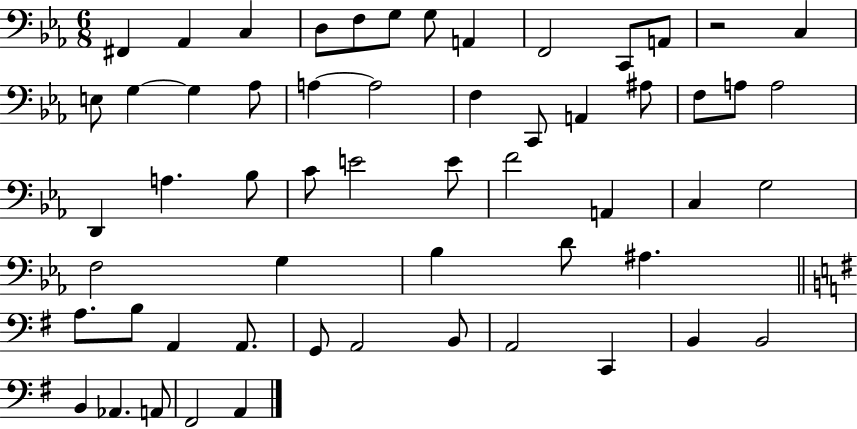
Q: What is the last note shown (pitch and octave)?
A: A2